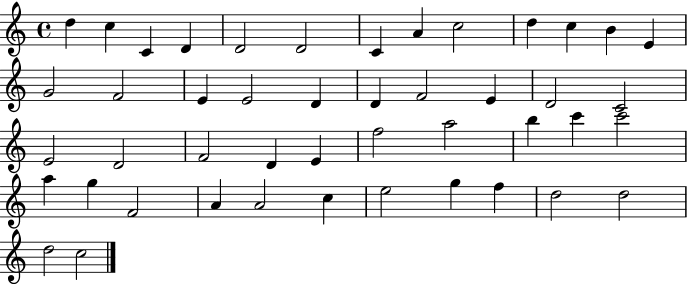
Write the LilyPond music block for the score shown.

{
  \clef treble
  \time 4/4
  \defaultTimeSignature
  \key c \major
  d''4 c''4 c'4 d'4 | d'2 d'2 | c'4 a'4 c''2 | d''4 c''4 b'4 e'4 | \break g'2 f'2 | e'4 e'2 d'4 | d'4 f'2 e'4 | d'2 c'2 | \break e'2 d'2 | f'2 d'4 e'4 | f''2 a''2 | b''4 c'''4 c'''2 | \break a''4 g''4 f'2 | a'4 a'2 c''4 | e''2 g''4 f''4 | d''2 d''2 | \break d''2 c''2 | \bar "|."
}